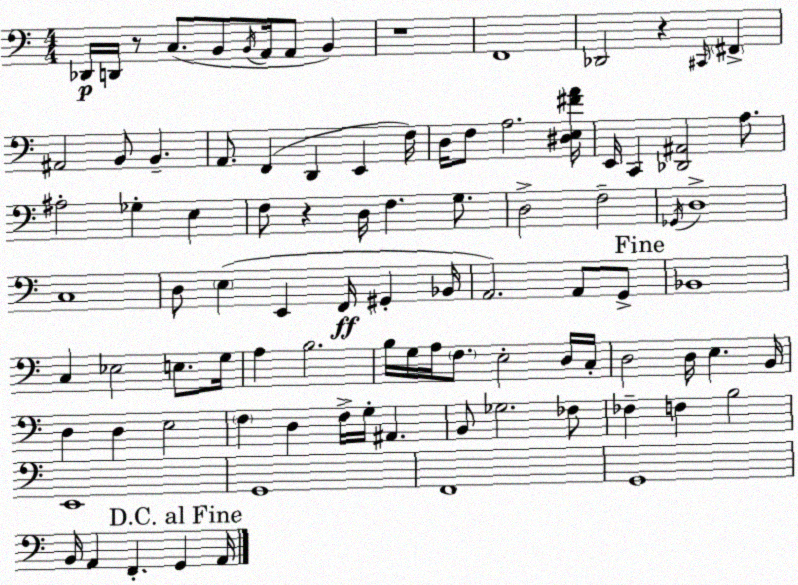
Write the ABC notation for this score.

X:1
T:
M:4/4
L:1/8
K:C clef=bass
!p!_D,,/2 =D,,/2 z (C,3/2 B,, {/B,,/2} A,,/2 A,, B,,2) | z8 | F,,8 | _D,,4 z2 {^C,,/2} !accent!^F,,2 |
^A,,4 B,, !tenuto!B,,3 | A,,3/2 (F,,2 D,,2 E,,2 F,/2) | D,/2 F, A,6 [^D,E,^FA]/2 | E,,/2 C,,2 [_D,,^A,,]4 =A,3/2 |
.^A,4 ._G,2 E,2 | F, z2 D,/2 F,3 G,3/2 | !accent!D,4 !tenuto!F,4 | {/_G,,/2} !accent!D,8 |
C,8 | D, (E,2 E,,2 !ff!F,,/2 .^G,,2 _B,,/2 | A,,6) A,, !accent!G,, "^Fine"| _B,,8 |
C,2 _E,4 =E,3/2 G,/2 | A,2 B,6 | B,/2 G,/2 A,/2 F,3/2 .E,4 D,/2 .C,/2 | D,4 D,/2 E,3 B,,/2 |
D,2 D,2 E,4 | F,2 D,2 !accent!F,/2 .G,/2 ^A,,3 | B,, _G,6 _F, | !tenuto!_F,2 =F,2 B,4 |
E,,8 | G,,8 | F,,8 | G,,8 |
B,,/2 A,,2 .F,,3 G,,2 A,,/2 "^D.C. al Fine"|]